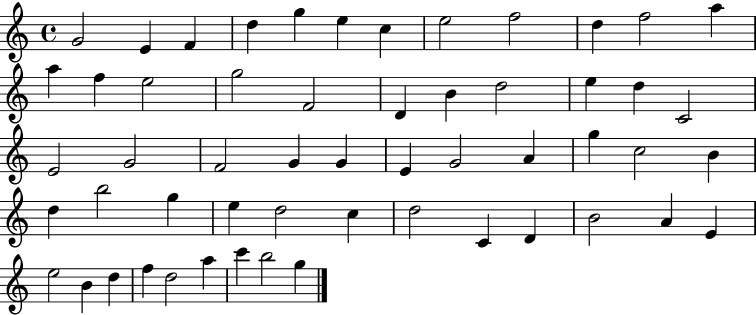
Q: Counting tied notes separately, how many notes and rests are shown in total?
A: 55